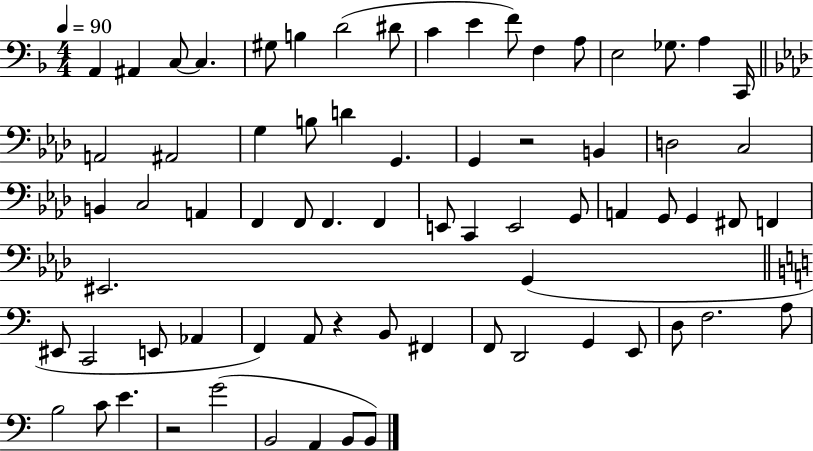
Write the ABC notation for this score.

X:1
T:
M:4/4
L:1/8
Q:1/4=90
K:F clef=bass
A,,2 ^A,,2 C,- C,3 | ^G, =B,2 (D4 ^D | C2 E2 F) F,2 A, | E,4 _G,3/2 A,2 C,,/2 ||
K:Ab clef=bass
=A,,4 ^A,,4 | G,2 =B, =D2 G,,3 | G,,2 z4 =B,,2 | =D,4 C,4 |
=B,,2 C,4 =A,,2 | F,,2 F,, F,,3 F,,2 | =E,, C,,2 =E,,4 G,, | =A,,2 G,, G,,2 ^F,, =F,,2 |
^E,,6 (G,,2 ||
K:C clef=bass
^E,, C,,4 =E,, _A,,2 | F,,2) A,, z2 B,, ^F,,2 | F,, D,,4 G,,2 E,, | D, F,6 A, |
B,4 C E3 | z4 (G4 | B,,4 A,,2 B,, B,,) |]